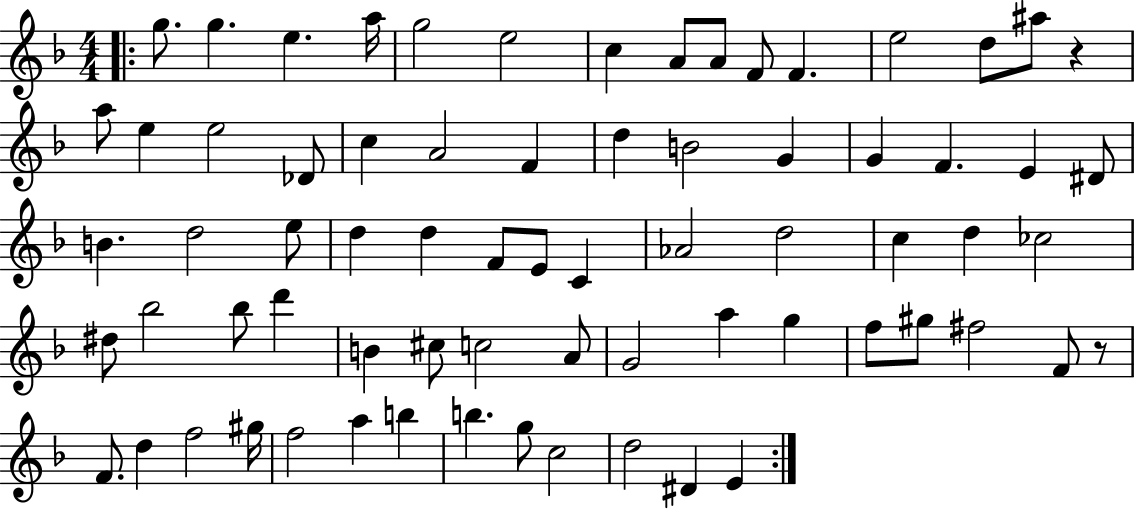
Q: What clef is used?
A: treble